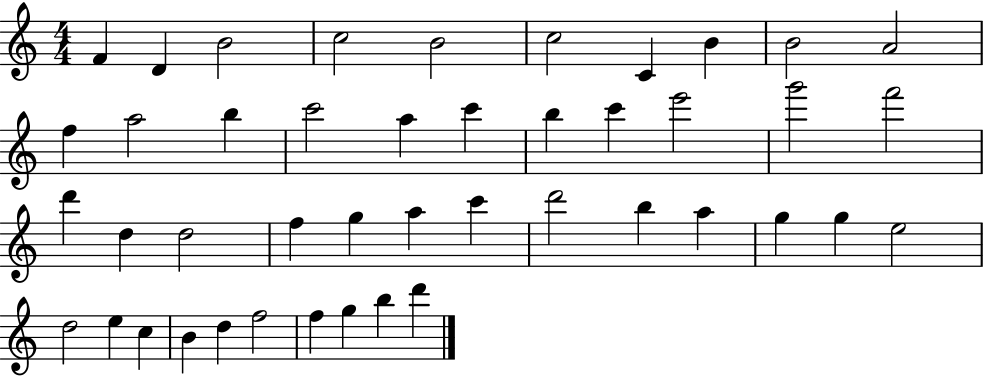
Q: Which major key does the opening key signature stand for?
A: C major